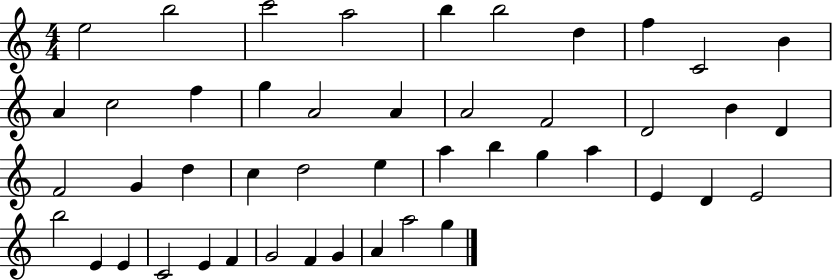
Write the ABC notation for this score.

X:1
T:
M:4/4
L:1/8
K:C
e4 b4 | c'4 a4 | b2 b4 d2 | f2 C4 B2 |
A2 c4 f2 | g2 A4 A2 | A4 F4 | D4 B2 D2 |
F4 G2 d2 | c2 d4 e2 | a2 b2 g2 a2 | E2 D2 E4 |
b4 E2 E2 | C4 E2 F2 | G4 F2 G2 | A2 a4 g2 |]